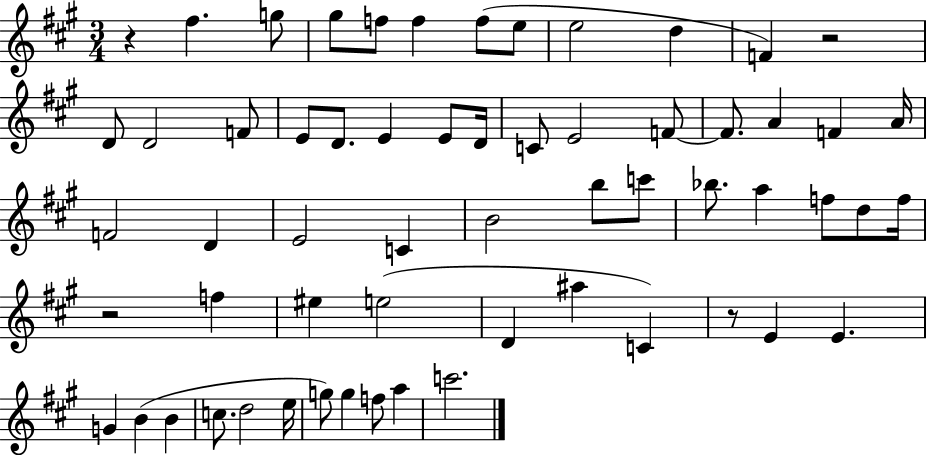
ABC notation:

X:1
T:
M:3/4
L:1/8
K:A
z2 f3 =g | g =f =f2 (=f e | e4 d2 | =F2) z4 |
D D4 =F | E D3/2 E2 E D/2 | =C E4 =F- | =F3/2 A2 =F2 A/2 |
=F4 D2 | E4 =C2 | B4 b =c' | _b3/2 a2 =f d =f/2 |
z4 =f2 | ^e2 (=e4 | D2 ^a2 =C2) | z E2 E3 |
=G2 (B2 B2 | =c3/2 d4 e/2 | =g) =g2 =f a2 | =c'6 |]